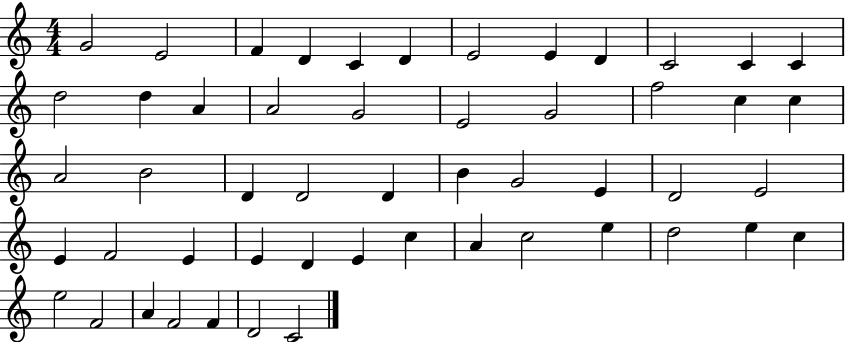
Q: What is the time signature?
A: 4/4